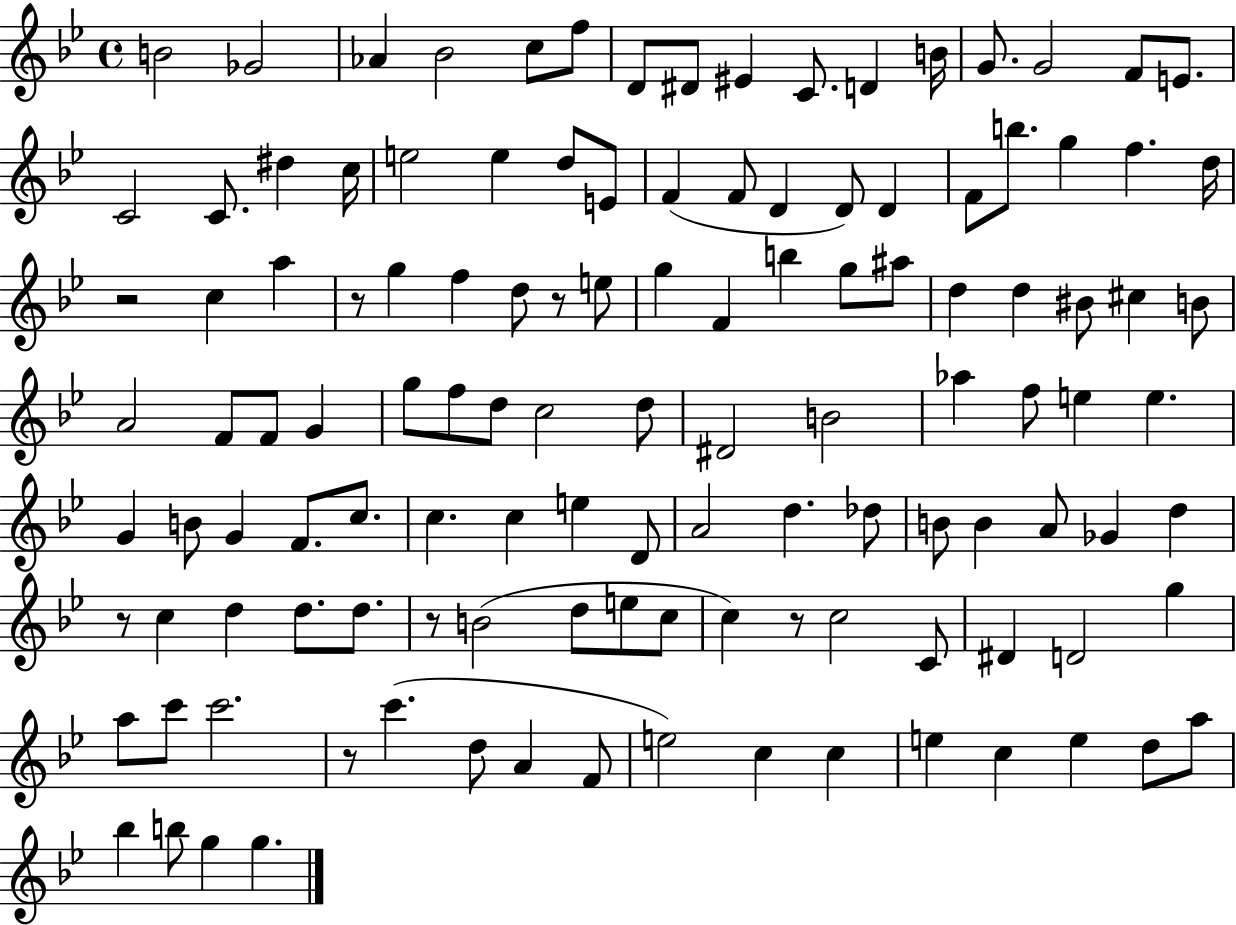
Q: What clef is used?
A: treble